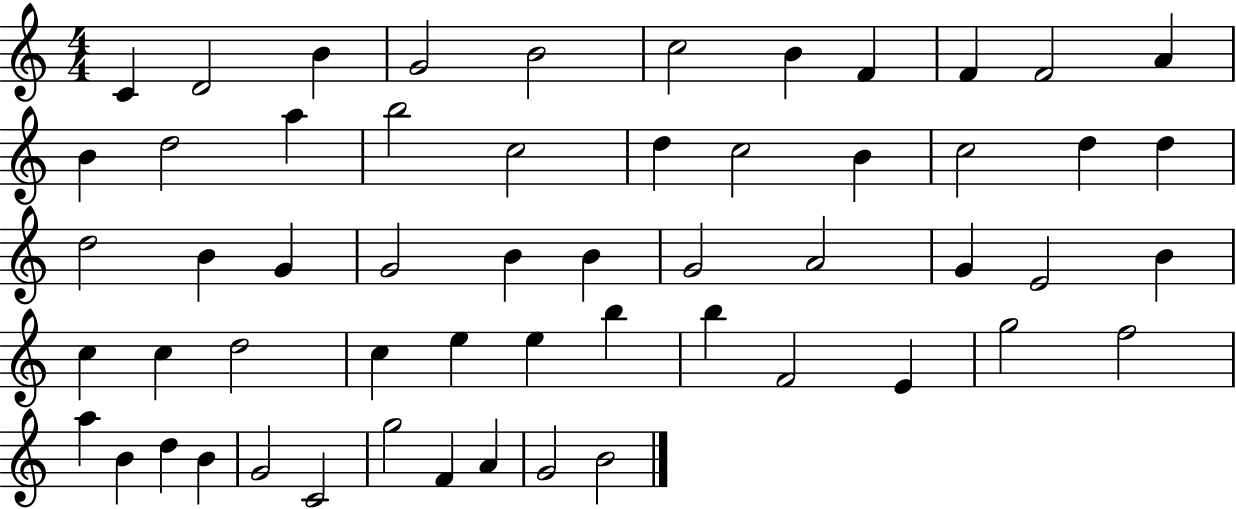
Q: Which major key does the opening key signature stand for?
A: C major